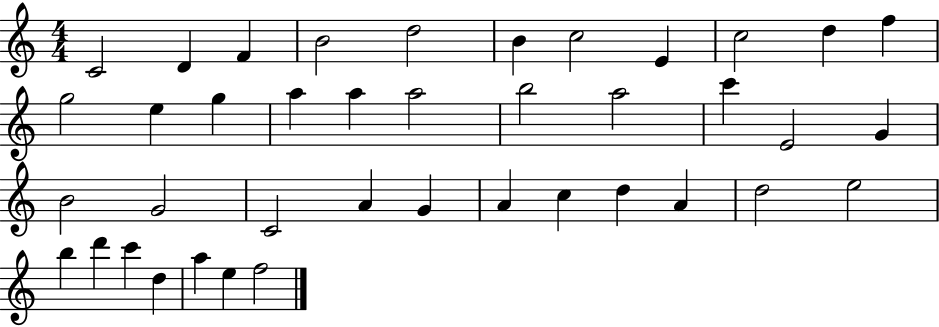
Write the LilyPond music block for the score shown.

{
  \clef treble
  \numericTimeSignature
  \time 4/4
  \key c \major
  c'2 d'4 f'4 | b'2 d''2 | b'4 c''2 e'4 | c''2 d''4 f''4 | \break g''2 e''4 g''4 | a''4 a''4 a''2 | b''2 a''2 | c'''4 e'2 g'4 | \break b'2 g'2 | c'2 a'4 g'4 | a'4 c''4 d''4 a'4 | d''2 e''2 | \break b''4 d'''4 c'''4 d''4 | a''4 e''4 f''2 | \bar "|."
}